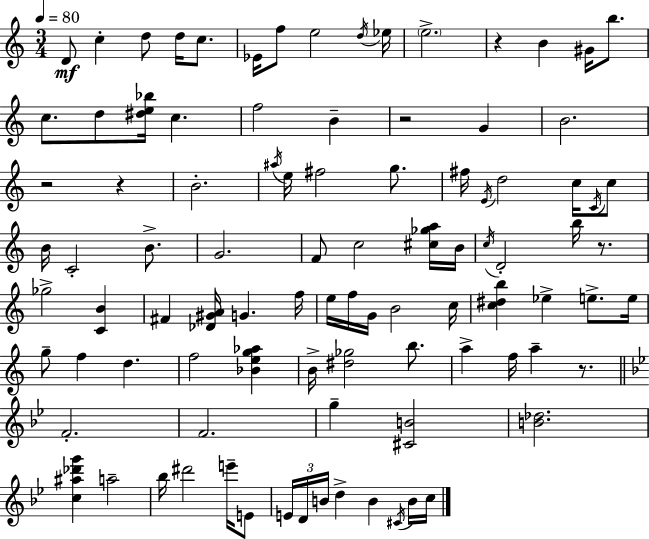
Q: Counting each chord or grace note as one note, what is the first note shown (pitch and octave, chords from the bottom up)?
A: D4